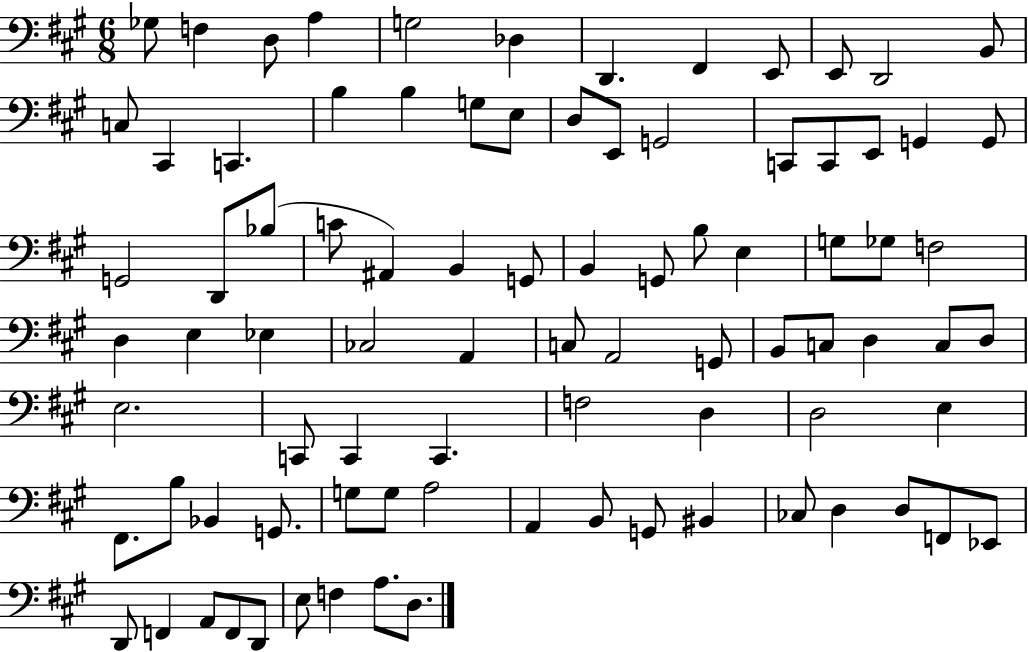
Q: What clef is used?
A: bass